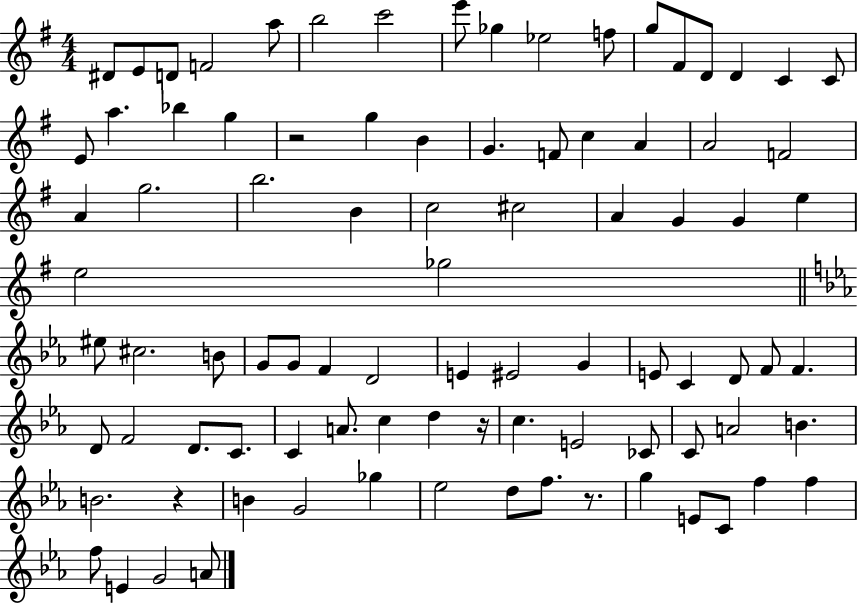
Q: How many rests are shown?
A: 4